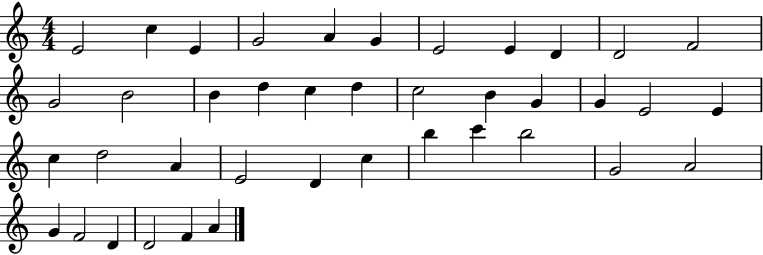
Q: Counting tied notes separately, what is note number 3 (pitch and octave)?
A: E4